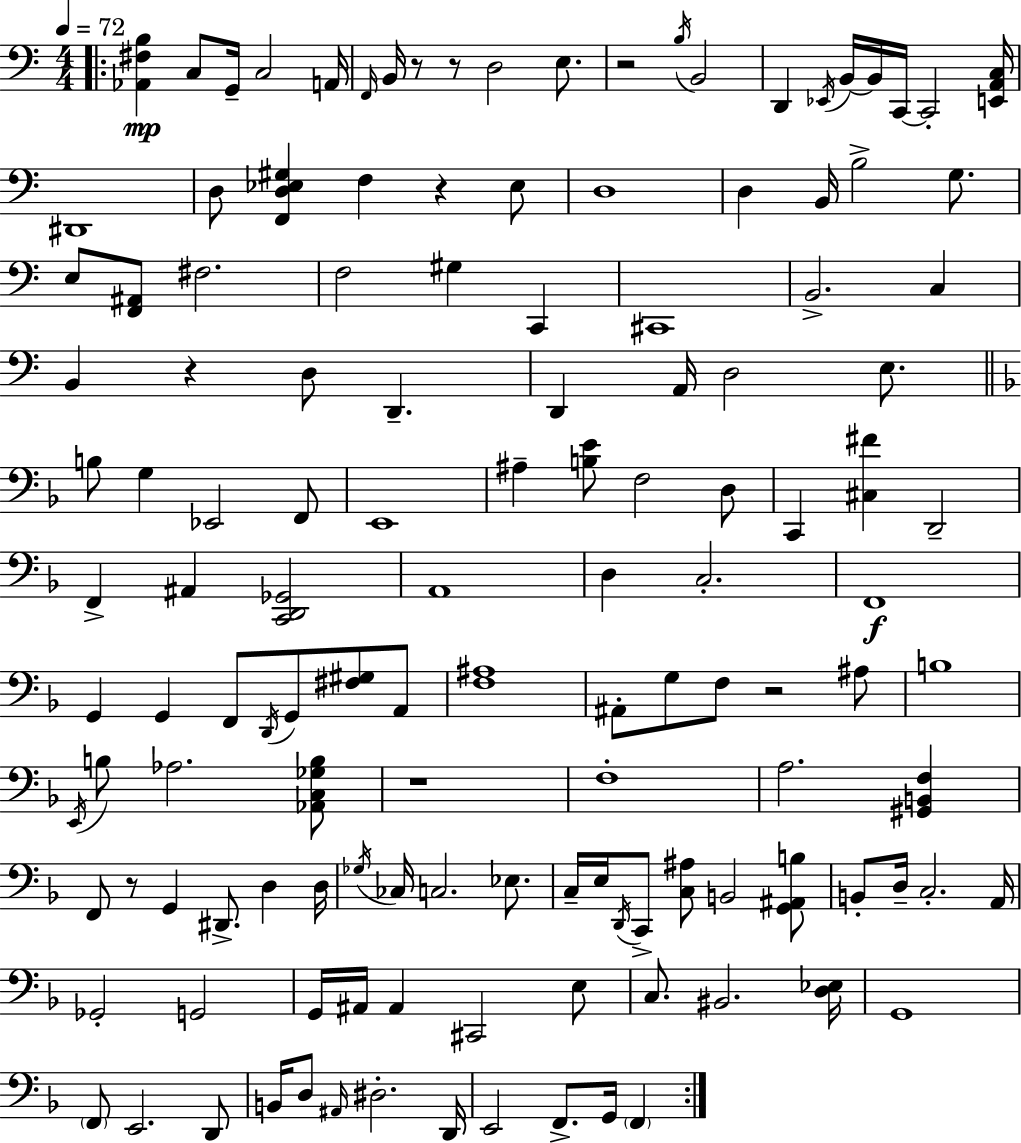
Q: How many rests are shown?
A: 8